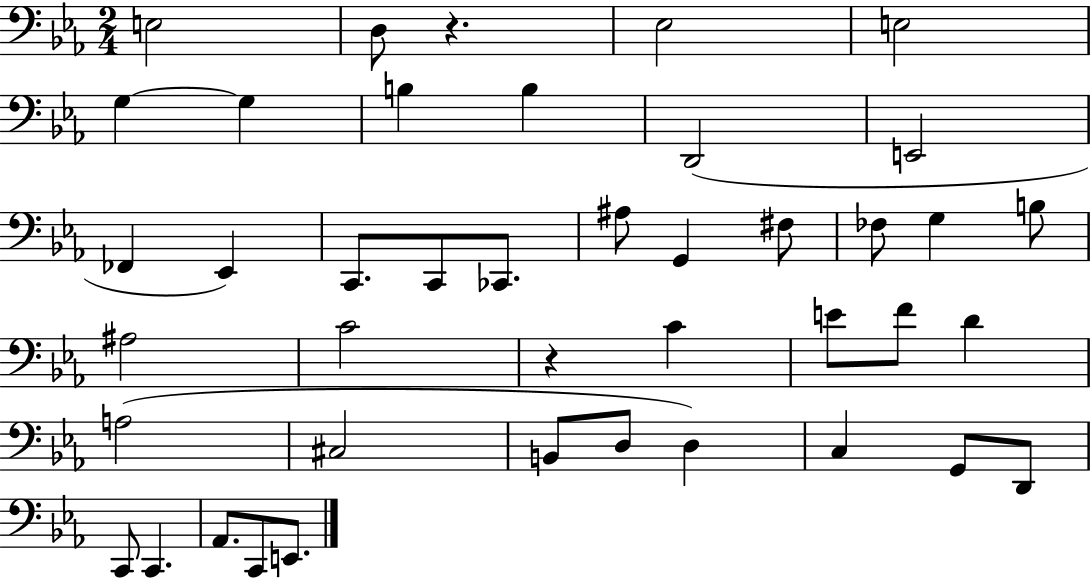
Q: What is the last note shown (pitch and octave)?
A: E2